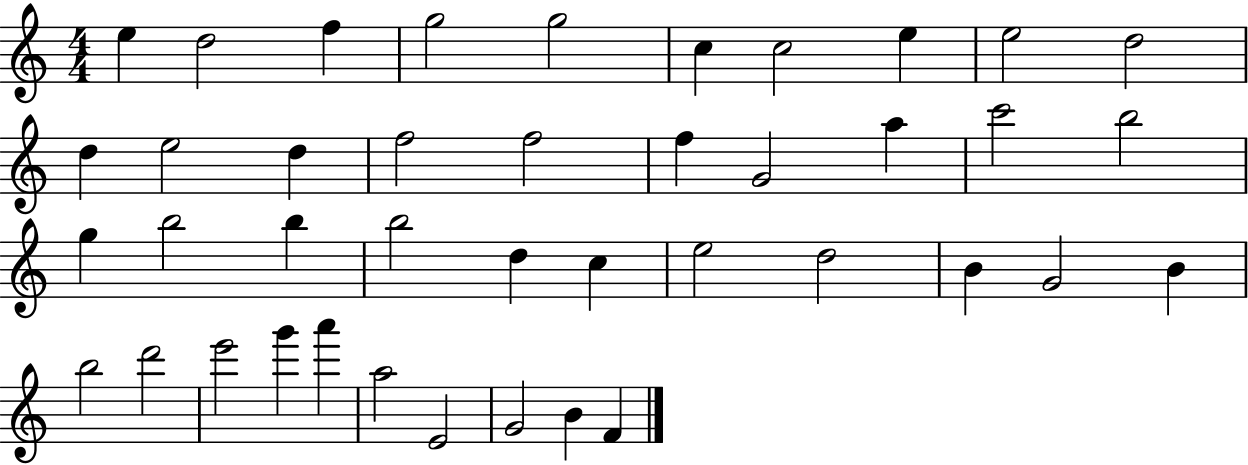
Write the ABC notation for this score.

X:1
T:
M:4/4
L:1/8
K:C
e2 d4 f2 | g4 g4 | c2 c4 e2 | e4 d4 |
d2 e4 d2 | f4 f4 | f2 G4 a2 | c'4 b4 |
g2 b4 b2 | b4 d2 c2 | e4 d4 | B2 G4 B2 |
b4 d'4 | e'4 g'2 a'2 | a4 E4 | G4 B2 F2 |]